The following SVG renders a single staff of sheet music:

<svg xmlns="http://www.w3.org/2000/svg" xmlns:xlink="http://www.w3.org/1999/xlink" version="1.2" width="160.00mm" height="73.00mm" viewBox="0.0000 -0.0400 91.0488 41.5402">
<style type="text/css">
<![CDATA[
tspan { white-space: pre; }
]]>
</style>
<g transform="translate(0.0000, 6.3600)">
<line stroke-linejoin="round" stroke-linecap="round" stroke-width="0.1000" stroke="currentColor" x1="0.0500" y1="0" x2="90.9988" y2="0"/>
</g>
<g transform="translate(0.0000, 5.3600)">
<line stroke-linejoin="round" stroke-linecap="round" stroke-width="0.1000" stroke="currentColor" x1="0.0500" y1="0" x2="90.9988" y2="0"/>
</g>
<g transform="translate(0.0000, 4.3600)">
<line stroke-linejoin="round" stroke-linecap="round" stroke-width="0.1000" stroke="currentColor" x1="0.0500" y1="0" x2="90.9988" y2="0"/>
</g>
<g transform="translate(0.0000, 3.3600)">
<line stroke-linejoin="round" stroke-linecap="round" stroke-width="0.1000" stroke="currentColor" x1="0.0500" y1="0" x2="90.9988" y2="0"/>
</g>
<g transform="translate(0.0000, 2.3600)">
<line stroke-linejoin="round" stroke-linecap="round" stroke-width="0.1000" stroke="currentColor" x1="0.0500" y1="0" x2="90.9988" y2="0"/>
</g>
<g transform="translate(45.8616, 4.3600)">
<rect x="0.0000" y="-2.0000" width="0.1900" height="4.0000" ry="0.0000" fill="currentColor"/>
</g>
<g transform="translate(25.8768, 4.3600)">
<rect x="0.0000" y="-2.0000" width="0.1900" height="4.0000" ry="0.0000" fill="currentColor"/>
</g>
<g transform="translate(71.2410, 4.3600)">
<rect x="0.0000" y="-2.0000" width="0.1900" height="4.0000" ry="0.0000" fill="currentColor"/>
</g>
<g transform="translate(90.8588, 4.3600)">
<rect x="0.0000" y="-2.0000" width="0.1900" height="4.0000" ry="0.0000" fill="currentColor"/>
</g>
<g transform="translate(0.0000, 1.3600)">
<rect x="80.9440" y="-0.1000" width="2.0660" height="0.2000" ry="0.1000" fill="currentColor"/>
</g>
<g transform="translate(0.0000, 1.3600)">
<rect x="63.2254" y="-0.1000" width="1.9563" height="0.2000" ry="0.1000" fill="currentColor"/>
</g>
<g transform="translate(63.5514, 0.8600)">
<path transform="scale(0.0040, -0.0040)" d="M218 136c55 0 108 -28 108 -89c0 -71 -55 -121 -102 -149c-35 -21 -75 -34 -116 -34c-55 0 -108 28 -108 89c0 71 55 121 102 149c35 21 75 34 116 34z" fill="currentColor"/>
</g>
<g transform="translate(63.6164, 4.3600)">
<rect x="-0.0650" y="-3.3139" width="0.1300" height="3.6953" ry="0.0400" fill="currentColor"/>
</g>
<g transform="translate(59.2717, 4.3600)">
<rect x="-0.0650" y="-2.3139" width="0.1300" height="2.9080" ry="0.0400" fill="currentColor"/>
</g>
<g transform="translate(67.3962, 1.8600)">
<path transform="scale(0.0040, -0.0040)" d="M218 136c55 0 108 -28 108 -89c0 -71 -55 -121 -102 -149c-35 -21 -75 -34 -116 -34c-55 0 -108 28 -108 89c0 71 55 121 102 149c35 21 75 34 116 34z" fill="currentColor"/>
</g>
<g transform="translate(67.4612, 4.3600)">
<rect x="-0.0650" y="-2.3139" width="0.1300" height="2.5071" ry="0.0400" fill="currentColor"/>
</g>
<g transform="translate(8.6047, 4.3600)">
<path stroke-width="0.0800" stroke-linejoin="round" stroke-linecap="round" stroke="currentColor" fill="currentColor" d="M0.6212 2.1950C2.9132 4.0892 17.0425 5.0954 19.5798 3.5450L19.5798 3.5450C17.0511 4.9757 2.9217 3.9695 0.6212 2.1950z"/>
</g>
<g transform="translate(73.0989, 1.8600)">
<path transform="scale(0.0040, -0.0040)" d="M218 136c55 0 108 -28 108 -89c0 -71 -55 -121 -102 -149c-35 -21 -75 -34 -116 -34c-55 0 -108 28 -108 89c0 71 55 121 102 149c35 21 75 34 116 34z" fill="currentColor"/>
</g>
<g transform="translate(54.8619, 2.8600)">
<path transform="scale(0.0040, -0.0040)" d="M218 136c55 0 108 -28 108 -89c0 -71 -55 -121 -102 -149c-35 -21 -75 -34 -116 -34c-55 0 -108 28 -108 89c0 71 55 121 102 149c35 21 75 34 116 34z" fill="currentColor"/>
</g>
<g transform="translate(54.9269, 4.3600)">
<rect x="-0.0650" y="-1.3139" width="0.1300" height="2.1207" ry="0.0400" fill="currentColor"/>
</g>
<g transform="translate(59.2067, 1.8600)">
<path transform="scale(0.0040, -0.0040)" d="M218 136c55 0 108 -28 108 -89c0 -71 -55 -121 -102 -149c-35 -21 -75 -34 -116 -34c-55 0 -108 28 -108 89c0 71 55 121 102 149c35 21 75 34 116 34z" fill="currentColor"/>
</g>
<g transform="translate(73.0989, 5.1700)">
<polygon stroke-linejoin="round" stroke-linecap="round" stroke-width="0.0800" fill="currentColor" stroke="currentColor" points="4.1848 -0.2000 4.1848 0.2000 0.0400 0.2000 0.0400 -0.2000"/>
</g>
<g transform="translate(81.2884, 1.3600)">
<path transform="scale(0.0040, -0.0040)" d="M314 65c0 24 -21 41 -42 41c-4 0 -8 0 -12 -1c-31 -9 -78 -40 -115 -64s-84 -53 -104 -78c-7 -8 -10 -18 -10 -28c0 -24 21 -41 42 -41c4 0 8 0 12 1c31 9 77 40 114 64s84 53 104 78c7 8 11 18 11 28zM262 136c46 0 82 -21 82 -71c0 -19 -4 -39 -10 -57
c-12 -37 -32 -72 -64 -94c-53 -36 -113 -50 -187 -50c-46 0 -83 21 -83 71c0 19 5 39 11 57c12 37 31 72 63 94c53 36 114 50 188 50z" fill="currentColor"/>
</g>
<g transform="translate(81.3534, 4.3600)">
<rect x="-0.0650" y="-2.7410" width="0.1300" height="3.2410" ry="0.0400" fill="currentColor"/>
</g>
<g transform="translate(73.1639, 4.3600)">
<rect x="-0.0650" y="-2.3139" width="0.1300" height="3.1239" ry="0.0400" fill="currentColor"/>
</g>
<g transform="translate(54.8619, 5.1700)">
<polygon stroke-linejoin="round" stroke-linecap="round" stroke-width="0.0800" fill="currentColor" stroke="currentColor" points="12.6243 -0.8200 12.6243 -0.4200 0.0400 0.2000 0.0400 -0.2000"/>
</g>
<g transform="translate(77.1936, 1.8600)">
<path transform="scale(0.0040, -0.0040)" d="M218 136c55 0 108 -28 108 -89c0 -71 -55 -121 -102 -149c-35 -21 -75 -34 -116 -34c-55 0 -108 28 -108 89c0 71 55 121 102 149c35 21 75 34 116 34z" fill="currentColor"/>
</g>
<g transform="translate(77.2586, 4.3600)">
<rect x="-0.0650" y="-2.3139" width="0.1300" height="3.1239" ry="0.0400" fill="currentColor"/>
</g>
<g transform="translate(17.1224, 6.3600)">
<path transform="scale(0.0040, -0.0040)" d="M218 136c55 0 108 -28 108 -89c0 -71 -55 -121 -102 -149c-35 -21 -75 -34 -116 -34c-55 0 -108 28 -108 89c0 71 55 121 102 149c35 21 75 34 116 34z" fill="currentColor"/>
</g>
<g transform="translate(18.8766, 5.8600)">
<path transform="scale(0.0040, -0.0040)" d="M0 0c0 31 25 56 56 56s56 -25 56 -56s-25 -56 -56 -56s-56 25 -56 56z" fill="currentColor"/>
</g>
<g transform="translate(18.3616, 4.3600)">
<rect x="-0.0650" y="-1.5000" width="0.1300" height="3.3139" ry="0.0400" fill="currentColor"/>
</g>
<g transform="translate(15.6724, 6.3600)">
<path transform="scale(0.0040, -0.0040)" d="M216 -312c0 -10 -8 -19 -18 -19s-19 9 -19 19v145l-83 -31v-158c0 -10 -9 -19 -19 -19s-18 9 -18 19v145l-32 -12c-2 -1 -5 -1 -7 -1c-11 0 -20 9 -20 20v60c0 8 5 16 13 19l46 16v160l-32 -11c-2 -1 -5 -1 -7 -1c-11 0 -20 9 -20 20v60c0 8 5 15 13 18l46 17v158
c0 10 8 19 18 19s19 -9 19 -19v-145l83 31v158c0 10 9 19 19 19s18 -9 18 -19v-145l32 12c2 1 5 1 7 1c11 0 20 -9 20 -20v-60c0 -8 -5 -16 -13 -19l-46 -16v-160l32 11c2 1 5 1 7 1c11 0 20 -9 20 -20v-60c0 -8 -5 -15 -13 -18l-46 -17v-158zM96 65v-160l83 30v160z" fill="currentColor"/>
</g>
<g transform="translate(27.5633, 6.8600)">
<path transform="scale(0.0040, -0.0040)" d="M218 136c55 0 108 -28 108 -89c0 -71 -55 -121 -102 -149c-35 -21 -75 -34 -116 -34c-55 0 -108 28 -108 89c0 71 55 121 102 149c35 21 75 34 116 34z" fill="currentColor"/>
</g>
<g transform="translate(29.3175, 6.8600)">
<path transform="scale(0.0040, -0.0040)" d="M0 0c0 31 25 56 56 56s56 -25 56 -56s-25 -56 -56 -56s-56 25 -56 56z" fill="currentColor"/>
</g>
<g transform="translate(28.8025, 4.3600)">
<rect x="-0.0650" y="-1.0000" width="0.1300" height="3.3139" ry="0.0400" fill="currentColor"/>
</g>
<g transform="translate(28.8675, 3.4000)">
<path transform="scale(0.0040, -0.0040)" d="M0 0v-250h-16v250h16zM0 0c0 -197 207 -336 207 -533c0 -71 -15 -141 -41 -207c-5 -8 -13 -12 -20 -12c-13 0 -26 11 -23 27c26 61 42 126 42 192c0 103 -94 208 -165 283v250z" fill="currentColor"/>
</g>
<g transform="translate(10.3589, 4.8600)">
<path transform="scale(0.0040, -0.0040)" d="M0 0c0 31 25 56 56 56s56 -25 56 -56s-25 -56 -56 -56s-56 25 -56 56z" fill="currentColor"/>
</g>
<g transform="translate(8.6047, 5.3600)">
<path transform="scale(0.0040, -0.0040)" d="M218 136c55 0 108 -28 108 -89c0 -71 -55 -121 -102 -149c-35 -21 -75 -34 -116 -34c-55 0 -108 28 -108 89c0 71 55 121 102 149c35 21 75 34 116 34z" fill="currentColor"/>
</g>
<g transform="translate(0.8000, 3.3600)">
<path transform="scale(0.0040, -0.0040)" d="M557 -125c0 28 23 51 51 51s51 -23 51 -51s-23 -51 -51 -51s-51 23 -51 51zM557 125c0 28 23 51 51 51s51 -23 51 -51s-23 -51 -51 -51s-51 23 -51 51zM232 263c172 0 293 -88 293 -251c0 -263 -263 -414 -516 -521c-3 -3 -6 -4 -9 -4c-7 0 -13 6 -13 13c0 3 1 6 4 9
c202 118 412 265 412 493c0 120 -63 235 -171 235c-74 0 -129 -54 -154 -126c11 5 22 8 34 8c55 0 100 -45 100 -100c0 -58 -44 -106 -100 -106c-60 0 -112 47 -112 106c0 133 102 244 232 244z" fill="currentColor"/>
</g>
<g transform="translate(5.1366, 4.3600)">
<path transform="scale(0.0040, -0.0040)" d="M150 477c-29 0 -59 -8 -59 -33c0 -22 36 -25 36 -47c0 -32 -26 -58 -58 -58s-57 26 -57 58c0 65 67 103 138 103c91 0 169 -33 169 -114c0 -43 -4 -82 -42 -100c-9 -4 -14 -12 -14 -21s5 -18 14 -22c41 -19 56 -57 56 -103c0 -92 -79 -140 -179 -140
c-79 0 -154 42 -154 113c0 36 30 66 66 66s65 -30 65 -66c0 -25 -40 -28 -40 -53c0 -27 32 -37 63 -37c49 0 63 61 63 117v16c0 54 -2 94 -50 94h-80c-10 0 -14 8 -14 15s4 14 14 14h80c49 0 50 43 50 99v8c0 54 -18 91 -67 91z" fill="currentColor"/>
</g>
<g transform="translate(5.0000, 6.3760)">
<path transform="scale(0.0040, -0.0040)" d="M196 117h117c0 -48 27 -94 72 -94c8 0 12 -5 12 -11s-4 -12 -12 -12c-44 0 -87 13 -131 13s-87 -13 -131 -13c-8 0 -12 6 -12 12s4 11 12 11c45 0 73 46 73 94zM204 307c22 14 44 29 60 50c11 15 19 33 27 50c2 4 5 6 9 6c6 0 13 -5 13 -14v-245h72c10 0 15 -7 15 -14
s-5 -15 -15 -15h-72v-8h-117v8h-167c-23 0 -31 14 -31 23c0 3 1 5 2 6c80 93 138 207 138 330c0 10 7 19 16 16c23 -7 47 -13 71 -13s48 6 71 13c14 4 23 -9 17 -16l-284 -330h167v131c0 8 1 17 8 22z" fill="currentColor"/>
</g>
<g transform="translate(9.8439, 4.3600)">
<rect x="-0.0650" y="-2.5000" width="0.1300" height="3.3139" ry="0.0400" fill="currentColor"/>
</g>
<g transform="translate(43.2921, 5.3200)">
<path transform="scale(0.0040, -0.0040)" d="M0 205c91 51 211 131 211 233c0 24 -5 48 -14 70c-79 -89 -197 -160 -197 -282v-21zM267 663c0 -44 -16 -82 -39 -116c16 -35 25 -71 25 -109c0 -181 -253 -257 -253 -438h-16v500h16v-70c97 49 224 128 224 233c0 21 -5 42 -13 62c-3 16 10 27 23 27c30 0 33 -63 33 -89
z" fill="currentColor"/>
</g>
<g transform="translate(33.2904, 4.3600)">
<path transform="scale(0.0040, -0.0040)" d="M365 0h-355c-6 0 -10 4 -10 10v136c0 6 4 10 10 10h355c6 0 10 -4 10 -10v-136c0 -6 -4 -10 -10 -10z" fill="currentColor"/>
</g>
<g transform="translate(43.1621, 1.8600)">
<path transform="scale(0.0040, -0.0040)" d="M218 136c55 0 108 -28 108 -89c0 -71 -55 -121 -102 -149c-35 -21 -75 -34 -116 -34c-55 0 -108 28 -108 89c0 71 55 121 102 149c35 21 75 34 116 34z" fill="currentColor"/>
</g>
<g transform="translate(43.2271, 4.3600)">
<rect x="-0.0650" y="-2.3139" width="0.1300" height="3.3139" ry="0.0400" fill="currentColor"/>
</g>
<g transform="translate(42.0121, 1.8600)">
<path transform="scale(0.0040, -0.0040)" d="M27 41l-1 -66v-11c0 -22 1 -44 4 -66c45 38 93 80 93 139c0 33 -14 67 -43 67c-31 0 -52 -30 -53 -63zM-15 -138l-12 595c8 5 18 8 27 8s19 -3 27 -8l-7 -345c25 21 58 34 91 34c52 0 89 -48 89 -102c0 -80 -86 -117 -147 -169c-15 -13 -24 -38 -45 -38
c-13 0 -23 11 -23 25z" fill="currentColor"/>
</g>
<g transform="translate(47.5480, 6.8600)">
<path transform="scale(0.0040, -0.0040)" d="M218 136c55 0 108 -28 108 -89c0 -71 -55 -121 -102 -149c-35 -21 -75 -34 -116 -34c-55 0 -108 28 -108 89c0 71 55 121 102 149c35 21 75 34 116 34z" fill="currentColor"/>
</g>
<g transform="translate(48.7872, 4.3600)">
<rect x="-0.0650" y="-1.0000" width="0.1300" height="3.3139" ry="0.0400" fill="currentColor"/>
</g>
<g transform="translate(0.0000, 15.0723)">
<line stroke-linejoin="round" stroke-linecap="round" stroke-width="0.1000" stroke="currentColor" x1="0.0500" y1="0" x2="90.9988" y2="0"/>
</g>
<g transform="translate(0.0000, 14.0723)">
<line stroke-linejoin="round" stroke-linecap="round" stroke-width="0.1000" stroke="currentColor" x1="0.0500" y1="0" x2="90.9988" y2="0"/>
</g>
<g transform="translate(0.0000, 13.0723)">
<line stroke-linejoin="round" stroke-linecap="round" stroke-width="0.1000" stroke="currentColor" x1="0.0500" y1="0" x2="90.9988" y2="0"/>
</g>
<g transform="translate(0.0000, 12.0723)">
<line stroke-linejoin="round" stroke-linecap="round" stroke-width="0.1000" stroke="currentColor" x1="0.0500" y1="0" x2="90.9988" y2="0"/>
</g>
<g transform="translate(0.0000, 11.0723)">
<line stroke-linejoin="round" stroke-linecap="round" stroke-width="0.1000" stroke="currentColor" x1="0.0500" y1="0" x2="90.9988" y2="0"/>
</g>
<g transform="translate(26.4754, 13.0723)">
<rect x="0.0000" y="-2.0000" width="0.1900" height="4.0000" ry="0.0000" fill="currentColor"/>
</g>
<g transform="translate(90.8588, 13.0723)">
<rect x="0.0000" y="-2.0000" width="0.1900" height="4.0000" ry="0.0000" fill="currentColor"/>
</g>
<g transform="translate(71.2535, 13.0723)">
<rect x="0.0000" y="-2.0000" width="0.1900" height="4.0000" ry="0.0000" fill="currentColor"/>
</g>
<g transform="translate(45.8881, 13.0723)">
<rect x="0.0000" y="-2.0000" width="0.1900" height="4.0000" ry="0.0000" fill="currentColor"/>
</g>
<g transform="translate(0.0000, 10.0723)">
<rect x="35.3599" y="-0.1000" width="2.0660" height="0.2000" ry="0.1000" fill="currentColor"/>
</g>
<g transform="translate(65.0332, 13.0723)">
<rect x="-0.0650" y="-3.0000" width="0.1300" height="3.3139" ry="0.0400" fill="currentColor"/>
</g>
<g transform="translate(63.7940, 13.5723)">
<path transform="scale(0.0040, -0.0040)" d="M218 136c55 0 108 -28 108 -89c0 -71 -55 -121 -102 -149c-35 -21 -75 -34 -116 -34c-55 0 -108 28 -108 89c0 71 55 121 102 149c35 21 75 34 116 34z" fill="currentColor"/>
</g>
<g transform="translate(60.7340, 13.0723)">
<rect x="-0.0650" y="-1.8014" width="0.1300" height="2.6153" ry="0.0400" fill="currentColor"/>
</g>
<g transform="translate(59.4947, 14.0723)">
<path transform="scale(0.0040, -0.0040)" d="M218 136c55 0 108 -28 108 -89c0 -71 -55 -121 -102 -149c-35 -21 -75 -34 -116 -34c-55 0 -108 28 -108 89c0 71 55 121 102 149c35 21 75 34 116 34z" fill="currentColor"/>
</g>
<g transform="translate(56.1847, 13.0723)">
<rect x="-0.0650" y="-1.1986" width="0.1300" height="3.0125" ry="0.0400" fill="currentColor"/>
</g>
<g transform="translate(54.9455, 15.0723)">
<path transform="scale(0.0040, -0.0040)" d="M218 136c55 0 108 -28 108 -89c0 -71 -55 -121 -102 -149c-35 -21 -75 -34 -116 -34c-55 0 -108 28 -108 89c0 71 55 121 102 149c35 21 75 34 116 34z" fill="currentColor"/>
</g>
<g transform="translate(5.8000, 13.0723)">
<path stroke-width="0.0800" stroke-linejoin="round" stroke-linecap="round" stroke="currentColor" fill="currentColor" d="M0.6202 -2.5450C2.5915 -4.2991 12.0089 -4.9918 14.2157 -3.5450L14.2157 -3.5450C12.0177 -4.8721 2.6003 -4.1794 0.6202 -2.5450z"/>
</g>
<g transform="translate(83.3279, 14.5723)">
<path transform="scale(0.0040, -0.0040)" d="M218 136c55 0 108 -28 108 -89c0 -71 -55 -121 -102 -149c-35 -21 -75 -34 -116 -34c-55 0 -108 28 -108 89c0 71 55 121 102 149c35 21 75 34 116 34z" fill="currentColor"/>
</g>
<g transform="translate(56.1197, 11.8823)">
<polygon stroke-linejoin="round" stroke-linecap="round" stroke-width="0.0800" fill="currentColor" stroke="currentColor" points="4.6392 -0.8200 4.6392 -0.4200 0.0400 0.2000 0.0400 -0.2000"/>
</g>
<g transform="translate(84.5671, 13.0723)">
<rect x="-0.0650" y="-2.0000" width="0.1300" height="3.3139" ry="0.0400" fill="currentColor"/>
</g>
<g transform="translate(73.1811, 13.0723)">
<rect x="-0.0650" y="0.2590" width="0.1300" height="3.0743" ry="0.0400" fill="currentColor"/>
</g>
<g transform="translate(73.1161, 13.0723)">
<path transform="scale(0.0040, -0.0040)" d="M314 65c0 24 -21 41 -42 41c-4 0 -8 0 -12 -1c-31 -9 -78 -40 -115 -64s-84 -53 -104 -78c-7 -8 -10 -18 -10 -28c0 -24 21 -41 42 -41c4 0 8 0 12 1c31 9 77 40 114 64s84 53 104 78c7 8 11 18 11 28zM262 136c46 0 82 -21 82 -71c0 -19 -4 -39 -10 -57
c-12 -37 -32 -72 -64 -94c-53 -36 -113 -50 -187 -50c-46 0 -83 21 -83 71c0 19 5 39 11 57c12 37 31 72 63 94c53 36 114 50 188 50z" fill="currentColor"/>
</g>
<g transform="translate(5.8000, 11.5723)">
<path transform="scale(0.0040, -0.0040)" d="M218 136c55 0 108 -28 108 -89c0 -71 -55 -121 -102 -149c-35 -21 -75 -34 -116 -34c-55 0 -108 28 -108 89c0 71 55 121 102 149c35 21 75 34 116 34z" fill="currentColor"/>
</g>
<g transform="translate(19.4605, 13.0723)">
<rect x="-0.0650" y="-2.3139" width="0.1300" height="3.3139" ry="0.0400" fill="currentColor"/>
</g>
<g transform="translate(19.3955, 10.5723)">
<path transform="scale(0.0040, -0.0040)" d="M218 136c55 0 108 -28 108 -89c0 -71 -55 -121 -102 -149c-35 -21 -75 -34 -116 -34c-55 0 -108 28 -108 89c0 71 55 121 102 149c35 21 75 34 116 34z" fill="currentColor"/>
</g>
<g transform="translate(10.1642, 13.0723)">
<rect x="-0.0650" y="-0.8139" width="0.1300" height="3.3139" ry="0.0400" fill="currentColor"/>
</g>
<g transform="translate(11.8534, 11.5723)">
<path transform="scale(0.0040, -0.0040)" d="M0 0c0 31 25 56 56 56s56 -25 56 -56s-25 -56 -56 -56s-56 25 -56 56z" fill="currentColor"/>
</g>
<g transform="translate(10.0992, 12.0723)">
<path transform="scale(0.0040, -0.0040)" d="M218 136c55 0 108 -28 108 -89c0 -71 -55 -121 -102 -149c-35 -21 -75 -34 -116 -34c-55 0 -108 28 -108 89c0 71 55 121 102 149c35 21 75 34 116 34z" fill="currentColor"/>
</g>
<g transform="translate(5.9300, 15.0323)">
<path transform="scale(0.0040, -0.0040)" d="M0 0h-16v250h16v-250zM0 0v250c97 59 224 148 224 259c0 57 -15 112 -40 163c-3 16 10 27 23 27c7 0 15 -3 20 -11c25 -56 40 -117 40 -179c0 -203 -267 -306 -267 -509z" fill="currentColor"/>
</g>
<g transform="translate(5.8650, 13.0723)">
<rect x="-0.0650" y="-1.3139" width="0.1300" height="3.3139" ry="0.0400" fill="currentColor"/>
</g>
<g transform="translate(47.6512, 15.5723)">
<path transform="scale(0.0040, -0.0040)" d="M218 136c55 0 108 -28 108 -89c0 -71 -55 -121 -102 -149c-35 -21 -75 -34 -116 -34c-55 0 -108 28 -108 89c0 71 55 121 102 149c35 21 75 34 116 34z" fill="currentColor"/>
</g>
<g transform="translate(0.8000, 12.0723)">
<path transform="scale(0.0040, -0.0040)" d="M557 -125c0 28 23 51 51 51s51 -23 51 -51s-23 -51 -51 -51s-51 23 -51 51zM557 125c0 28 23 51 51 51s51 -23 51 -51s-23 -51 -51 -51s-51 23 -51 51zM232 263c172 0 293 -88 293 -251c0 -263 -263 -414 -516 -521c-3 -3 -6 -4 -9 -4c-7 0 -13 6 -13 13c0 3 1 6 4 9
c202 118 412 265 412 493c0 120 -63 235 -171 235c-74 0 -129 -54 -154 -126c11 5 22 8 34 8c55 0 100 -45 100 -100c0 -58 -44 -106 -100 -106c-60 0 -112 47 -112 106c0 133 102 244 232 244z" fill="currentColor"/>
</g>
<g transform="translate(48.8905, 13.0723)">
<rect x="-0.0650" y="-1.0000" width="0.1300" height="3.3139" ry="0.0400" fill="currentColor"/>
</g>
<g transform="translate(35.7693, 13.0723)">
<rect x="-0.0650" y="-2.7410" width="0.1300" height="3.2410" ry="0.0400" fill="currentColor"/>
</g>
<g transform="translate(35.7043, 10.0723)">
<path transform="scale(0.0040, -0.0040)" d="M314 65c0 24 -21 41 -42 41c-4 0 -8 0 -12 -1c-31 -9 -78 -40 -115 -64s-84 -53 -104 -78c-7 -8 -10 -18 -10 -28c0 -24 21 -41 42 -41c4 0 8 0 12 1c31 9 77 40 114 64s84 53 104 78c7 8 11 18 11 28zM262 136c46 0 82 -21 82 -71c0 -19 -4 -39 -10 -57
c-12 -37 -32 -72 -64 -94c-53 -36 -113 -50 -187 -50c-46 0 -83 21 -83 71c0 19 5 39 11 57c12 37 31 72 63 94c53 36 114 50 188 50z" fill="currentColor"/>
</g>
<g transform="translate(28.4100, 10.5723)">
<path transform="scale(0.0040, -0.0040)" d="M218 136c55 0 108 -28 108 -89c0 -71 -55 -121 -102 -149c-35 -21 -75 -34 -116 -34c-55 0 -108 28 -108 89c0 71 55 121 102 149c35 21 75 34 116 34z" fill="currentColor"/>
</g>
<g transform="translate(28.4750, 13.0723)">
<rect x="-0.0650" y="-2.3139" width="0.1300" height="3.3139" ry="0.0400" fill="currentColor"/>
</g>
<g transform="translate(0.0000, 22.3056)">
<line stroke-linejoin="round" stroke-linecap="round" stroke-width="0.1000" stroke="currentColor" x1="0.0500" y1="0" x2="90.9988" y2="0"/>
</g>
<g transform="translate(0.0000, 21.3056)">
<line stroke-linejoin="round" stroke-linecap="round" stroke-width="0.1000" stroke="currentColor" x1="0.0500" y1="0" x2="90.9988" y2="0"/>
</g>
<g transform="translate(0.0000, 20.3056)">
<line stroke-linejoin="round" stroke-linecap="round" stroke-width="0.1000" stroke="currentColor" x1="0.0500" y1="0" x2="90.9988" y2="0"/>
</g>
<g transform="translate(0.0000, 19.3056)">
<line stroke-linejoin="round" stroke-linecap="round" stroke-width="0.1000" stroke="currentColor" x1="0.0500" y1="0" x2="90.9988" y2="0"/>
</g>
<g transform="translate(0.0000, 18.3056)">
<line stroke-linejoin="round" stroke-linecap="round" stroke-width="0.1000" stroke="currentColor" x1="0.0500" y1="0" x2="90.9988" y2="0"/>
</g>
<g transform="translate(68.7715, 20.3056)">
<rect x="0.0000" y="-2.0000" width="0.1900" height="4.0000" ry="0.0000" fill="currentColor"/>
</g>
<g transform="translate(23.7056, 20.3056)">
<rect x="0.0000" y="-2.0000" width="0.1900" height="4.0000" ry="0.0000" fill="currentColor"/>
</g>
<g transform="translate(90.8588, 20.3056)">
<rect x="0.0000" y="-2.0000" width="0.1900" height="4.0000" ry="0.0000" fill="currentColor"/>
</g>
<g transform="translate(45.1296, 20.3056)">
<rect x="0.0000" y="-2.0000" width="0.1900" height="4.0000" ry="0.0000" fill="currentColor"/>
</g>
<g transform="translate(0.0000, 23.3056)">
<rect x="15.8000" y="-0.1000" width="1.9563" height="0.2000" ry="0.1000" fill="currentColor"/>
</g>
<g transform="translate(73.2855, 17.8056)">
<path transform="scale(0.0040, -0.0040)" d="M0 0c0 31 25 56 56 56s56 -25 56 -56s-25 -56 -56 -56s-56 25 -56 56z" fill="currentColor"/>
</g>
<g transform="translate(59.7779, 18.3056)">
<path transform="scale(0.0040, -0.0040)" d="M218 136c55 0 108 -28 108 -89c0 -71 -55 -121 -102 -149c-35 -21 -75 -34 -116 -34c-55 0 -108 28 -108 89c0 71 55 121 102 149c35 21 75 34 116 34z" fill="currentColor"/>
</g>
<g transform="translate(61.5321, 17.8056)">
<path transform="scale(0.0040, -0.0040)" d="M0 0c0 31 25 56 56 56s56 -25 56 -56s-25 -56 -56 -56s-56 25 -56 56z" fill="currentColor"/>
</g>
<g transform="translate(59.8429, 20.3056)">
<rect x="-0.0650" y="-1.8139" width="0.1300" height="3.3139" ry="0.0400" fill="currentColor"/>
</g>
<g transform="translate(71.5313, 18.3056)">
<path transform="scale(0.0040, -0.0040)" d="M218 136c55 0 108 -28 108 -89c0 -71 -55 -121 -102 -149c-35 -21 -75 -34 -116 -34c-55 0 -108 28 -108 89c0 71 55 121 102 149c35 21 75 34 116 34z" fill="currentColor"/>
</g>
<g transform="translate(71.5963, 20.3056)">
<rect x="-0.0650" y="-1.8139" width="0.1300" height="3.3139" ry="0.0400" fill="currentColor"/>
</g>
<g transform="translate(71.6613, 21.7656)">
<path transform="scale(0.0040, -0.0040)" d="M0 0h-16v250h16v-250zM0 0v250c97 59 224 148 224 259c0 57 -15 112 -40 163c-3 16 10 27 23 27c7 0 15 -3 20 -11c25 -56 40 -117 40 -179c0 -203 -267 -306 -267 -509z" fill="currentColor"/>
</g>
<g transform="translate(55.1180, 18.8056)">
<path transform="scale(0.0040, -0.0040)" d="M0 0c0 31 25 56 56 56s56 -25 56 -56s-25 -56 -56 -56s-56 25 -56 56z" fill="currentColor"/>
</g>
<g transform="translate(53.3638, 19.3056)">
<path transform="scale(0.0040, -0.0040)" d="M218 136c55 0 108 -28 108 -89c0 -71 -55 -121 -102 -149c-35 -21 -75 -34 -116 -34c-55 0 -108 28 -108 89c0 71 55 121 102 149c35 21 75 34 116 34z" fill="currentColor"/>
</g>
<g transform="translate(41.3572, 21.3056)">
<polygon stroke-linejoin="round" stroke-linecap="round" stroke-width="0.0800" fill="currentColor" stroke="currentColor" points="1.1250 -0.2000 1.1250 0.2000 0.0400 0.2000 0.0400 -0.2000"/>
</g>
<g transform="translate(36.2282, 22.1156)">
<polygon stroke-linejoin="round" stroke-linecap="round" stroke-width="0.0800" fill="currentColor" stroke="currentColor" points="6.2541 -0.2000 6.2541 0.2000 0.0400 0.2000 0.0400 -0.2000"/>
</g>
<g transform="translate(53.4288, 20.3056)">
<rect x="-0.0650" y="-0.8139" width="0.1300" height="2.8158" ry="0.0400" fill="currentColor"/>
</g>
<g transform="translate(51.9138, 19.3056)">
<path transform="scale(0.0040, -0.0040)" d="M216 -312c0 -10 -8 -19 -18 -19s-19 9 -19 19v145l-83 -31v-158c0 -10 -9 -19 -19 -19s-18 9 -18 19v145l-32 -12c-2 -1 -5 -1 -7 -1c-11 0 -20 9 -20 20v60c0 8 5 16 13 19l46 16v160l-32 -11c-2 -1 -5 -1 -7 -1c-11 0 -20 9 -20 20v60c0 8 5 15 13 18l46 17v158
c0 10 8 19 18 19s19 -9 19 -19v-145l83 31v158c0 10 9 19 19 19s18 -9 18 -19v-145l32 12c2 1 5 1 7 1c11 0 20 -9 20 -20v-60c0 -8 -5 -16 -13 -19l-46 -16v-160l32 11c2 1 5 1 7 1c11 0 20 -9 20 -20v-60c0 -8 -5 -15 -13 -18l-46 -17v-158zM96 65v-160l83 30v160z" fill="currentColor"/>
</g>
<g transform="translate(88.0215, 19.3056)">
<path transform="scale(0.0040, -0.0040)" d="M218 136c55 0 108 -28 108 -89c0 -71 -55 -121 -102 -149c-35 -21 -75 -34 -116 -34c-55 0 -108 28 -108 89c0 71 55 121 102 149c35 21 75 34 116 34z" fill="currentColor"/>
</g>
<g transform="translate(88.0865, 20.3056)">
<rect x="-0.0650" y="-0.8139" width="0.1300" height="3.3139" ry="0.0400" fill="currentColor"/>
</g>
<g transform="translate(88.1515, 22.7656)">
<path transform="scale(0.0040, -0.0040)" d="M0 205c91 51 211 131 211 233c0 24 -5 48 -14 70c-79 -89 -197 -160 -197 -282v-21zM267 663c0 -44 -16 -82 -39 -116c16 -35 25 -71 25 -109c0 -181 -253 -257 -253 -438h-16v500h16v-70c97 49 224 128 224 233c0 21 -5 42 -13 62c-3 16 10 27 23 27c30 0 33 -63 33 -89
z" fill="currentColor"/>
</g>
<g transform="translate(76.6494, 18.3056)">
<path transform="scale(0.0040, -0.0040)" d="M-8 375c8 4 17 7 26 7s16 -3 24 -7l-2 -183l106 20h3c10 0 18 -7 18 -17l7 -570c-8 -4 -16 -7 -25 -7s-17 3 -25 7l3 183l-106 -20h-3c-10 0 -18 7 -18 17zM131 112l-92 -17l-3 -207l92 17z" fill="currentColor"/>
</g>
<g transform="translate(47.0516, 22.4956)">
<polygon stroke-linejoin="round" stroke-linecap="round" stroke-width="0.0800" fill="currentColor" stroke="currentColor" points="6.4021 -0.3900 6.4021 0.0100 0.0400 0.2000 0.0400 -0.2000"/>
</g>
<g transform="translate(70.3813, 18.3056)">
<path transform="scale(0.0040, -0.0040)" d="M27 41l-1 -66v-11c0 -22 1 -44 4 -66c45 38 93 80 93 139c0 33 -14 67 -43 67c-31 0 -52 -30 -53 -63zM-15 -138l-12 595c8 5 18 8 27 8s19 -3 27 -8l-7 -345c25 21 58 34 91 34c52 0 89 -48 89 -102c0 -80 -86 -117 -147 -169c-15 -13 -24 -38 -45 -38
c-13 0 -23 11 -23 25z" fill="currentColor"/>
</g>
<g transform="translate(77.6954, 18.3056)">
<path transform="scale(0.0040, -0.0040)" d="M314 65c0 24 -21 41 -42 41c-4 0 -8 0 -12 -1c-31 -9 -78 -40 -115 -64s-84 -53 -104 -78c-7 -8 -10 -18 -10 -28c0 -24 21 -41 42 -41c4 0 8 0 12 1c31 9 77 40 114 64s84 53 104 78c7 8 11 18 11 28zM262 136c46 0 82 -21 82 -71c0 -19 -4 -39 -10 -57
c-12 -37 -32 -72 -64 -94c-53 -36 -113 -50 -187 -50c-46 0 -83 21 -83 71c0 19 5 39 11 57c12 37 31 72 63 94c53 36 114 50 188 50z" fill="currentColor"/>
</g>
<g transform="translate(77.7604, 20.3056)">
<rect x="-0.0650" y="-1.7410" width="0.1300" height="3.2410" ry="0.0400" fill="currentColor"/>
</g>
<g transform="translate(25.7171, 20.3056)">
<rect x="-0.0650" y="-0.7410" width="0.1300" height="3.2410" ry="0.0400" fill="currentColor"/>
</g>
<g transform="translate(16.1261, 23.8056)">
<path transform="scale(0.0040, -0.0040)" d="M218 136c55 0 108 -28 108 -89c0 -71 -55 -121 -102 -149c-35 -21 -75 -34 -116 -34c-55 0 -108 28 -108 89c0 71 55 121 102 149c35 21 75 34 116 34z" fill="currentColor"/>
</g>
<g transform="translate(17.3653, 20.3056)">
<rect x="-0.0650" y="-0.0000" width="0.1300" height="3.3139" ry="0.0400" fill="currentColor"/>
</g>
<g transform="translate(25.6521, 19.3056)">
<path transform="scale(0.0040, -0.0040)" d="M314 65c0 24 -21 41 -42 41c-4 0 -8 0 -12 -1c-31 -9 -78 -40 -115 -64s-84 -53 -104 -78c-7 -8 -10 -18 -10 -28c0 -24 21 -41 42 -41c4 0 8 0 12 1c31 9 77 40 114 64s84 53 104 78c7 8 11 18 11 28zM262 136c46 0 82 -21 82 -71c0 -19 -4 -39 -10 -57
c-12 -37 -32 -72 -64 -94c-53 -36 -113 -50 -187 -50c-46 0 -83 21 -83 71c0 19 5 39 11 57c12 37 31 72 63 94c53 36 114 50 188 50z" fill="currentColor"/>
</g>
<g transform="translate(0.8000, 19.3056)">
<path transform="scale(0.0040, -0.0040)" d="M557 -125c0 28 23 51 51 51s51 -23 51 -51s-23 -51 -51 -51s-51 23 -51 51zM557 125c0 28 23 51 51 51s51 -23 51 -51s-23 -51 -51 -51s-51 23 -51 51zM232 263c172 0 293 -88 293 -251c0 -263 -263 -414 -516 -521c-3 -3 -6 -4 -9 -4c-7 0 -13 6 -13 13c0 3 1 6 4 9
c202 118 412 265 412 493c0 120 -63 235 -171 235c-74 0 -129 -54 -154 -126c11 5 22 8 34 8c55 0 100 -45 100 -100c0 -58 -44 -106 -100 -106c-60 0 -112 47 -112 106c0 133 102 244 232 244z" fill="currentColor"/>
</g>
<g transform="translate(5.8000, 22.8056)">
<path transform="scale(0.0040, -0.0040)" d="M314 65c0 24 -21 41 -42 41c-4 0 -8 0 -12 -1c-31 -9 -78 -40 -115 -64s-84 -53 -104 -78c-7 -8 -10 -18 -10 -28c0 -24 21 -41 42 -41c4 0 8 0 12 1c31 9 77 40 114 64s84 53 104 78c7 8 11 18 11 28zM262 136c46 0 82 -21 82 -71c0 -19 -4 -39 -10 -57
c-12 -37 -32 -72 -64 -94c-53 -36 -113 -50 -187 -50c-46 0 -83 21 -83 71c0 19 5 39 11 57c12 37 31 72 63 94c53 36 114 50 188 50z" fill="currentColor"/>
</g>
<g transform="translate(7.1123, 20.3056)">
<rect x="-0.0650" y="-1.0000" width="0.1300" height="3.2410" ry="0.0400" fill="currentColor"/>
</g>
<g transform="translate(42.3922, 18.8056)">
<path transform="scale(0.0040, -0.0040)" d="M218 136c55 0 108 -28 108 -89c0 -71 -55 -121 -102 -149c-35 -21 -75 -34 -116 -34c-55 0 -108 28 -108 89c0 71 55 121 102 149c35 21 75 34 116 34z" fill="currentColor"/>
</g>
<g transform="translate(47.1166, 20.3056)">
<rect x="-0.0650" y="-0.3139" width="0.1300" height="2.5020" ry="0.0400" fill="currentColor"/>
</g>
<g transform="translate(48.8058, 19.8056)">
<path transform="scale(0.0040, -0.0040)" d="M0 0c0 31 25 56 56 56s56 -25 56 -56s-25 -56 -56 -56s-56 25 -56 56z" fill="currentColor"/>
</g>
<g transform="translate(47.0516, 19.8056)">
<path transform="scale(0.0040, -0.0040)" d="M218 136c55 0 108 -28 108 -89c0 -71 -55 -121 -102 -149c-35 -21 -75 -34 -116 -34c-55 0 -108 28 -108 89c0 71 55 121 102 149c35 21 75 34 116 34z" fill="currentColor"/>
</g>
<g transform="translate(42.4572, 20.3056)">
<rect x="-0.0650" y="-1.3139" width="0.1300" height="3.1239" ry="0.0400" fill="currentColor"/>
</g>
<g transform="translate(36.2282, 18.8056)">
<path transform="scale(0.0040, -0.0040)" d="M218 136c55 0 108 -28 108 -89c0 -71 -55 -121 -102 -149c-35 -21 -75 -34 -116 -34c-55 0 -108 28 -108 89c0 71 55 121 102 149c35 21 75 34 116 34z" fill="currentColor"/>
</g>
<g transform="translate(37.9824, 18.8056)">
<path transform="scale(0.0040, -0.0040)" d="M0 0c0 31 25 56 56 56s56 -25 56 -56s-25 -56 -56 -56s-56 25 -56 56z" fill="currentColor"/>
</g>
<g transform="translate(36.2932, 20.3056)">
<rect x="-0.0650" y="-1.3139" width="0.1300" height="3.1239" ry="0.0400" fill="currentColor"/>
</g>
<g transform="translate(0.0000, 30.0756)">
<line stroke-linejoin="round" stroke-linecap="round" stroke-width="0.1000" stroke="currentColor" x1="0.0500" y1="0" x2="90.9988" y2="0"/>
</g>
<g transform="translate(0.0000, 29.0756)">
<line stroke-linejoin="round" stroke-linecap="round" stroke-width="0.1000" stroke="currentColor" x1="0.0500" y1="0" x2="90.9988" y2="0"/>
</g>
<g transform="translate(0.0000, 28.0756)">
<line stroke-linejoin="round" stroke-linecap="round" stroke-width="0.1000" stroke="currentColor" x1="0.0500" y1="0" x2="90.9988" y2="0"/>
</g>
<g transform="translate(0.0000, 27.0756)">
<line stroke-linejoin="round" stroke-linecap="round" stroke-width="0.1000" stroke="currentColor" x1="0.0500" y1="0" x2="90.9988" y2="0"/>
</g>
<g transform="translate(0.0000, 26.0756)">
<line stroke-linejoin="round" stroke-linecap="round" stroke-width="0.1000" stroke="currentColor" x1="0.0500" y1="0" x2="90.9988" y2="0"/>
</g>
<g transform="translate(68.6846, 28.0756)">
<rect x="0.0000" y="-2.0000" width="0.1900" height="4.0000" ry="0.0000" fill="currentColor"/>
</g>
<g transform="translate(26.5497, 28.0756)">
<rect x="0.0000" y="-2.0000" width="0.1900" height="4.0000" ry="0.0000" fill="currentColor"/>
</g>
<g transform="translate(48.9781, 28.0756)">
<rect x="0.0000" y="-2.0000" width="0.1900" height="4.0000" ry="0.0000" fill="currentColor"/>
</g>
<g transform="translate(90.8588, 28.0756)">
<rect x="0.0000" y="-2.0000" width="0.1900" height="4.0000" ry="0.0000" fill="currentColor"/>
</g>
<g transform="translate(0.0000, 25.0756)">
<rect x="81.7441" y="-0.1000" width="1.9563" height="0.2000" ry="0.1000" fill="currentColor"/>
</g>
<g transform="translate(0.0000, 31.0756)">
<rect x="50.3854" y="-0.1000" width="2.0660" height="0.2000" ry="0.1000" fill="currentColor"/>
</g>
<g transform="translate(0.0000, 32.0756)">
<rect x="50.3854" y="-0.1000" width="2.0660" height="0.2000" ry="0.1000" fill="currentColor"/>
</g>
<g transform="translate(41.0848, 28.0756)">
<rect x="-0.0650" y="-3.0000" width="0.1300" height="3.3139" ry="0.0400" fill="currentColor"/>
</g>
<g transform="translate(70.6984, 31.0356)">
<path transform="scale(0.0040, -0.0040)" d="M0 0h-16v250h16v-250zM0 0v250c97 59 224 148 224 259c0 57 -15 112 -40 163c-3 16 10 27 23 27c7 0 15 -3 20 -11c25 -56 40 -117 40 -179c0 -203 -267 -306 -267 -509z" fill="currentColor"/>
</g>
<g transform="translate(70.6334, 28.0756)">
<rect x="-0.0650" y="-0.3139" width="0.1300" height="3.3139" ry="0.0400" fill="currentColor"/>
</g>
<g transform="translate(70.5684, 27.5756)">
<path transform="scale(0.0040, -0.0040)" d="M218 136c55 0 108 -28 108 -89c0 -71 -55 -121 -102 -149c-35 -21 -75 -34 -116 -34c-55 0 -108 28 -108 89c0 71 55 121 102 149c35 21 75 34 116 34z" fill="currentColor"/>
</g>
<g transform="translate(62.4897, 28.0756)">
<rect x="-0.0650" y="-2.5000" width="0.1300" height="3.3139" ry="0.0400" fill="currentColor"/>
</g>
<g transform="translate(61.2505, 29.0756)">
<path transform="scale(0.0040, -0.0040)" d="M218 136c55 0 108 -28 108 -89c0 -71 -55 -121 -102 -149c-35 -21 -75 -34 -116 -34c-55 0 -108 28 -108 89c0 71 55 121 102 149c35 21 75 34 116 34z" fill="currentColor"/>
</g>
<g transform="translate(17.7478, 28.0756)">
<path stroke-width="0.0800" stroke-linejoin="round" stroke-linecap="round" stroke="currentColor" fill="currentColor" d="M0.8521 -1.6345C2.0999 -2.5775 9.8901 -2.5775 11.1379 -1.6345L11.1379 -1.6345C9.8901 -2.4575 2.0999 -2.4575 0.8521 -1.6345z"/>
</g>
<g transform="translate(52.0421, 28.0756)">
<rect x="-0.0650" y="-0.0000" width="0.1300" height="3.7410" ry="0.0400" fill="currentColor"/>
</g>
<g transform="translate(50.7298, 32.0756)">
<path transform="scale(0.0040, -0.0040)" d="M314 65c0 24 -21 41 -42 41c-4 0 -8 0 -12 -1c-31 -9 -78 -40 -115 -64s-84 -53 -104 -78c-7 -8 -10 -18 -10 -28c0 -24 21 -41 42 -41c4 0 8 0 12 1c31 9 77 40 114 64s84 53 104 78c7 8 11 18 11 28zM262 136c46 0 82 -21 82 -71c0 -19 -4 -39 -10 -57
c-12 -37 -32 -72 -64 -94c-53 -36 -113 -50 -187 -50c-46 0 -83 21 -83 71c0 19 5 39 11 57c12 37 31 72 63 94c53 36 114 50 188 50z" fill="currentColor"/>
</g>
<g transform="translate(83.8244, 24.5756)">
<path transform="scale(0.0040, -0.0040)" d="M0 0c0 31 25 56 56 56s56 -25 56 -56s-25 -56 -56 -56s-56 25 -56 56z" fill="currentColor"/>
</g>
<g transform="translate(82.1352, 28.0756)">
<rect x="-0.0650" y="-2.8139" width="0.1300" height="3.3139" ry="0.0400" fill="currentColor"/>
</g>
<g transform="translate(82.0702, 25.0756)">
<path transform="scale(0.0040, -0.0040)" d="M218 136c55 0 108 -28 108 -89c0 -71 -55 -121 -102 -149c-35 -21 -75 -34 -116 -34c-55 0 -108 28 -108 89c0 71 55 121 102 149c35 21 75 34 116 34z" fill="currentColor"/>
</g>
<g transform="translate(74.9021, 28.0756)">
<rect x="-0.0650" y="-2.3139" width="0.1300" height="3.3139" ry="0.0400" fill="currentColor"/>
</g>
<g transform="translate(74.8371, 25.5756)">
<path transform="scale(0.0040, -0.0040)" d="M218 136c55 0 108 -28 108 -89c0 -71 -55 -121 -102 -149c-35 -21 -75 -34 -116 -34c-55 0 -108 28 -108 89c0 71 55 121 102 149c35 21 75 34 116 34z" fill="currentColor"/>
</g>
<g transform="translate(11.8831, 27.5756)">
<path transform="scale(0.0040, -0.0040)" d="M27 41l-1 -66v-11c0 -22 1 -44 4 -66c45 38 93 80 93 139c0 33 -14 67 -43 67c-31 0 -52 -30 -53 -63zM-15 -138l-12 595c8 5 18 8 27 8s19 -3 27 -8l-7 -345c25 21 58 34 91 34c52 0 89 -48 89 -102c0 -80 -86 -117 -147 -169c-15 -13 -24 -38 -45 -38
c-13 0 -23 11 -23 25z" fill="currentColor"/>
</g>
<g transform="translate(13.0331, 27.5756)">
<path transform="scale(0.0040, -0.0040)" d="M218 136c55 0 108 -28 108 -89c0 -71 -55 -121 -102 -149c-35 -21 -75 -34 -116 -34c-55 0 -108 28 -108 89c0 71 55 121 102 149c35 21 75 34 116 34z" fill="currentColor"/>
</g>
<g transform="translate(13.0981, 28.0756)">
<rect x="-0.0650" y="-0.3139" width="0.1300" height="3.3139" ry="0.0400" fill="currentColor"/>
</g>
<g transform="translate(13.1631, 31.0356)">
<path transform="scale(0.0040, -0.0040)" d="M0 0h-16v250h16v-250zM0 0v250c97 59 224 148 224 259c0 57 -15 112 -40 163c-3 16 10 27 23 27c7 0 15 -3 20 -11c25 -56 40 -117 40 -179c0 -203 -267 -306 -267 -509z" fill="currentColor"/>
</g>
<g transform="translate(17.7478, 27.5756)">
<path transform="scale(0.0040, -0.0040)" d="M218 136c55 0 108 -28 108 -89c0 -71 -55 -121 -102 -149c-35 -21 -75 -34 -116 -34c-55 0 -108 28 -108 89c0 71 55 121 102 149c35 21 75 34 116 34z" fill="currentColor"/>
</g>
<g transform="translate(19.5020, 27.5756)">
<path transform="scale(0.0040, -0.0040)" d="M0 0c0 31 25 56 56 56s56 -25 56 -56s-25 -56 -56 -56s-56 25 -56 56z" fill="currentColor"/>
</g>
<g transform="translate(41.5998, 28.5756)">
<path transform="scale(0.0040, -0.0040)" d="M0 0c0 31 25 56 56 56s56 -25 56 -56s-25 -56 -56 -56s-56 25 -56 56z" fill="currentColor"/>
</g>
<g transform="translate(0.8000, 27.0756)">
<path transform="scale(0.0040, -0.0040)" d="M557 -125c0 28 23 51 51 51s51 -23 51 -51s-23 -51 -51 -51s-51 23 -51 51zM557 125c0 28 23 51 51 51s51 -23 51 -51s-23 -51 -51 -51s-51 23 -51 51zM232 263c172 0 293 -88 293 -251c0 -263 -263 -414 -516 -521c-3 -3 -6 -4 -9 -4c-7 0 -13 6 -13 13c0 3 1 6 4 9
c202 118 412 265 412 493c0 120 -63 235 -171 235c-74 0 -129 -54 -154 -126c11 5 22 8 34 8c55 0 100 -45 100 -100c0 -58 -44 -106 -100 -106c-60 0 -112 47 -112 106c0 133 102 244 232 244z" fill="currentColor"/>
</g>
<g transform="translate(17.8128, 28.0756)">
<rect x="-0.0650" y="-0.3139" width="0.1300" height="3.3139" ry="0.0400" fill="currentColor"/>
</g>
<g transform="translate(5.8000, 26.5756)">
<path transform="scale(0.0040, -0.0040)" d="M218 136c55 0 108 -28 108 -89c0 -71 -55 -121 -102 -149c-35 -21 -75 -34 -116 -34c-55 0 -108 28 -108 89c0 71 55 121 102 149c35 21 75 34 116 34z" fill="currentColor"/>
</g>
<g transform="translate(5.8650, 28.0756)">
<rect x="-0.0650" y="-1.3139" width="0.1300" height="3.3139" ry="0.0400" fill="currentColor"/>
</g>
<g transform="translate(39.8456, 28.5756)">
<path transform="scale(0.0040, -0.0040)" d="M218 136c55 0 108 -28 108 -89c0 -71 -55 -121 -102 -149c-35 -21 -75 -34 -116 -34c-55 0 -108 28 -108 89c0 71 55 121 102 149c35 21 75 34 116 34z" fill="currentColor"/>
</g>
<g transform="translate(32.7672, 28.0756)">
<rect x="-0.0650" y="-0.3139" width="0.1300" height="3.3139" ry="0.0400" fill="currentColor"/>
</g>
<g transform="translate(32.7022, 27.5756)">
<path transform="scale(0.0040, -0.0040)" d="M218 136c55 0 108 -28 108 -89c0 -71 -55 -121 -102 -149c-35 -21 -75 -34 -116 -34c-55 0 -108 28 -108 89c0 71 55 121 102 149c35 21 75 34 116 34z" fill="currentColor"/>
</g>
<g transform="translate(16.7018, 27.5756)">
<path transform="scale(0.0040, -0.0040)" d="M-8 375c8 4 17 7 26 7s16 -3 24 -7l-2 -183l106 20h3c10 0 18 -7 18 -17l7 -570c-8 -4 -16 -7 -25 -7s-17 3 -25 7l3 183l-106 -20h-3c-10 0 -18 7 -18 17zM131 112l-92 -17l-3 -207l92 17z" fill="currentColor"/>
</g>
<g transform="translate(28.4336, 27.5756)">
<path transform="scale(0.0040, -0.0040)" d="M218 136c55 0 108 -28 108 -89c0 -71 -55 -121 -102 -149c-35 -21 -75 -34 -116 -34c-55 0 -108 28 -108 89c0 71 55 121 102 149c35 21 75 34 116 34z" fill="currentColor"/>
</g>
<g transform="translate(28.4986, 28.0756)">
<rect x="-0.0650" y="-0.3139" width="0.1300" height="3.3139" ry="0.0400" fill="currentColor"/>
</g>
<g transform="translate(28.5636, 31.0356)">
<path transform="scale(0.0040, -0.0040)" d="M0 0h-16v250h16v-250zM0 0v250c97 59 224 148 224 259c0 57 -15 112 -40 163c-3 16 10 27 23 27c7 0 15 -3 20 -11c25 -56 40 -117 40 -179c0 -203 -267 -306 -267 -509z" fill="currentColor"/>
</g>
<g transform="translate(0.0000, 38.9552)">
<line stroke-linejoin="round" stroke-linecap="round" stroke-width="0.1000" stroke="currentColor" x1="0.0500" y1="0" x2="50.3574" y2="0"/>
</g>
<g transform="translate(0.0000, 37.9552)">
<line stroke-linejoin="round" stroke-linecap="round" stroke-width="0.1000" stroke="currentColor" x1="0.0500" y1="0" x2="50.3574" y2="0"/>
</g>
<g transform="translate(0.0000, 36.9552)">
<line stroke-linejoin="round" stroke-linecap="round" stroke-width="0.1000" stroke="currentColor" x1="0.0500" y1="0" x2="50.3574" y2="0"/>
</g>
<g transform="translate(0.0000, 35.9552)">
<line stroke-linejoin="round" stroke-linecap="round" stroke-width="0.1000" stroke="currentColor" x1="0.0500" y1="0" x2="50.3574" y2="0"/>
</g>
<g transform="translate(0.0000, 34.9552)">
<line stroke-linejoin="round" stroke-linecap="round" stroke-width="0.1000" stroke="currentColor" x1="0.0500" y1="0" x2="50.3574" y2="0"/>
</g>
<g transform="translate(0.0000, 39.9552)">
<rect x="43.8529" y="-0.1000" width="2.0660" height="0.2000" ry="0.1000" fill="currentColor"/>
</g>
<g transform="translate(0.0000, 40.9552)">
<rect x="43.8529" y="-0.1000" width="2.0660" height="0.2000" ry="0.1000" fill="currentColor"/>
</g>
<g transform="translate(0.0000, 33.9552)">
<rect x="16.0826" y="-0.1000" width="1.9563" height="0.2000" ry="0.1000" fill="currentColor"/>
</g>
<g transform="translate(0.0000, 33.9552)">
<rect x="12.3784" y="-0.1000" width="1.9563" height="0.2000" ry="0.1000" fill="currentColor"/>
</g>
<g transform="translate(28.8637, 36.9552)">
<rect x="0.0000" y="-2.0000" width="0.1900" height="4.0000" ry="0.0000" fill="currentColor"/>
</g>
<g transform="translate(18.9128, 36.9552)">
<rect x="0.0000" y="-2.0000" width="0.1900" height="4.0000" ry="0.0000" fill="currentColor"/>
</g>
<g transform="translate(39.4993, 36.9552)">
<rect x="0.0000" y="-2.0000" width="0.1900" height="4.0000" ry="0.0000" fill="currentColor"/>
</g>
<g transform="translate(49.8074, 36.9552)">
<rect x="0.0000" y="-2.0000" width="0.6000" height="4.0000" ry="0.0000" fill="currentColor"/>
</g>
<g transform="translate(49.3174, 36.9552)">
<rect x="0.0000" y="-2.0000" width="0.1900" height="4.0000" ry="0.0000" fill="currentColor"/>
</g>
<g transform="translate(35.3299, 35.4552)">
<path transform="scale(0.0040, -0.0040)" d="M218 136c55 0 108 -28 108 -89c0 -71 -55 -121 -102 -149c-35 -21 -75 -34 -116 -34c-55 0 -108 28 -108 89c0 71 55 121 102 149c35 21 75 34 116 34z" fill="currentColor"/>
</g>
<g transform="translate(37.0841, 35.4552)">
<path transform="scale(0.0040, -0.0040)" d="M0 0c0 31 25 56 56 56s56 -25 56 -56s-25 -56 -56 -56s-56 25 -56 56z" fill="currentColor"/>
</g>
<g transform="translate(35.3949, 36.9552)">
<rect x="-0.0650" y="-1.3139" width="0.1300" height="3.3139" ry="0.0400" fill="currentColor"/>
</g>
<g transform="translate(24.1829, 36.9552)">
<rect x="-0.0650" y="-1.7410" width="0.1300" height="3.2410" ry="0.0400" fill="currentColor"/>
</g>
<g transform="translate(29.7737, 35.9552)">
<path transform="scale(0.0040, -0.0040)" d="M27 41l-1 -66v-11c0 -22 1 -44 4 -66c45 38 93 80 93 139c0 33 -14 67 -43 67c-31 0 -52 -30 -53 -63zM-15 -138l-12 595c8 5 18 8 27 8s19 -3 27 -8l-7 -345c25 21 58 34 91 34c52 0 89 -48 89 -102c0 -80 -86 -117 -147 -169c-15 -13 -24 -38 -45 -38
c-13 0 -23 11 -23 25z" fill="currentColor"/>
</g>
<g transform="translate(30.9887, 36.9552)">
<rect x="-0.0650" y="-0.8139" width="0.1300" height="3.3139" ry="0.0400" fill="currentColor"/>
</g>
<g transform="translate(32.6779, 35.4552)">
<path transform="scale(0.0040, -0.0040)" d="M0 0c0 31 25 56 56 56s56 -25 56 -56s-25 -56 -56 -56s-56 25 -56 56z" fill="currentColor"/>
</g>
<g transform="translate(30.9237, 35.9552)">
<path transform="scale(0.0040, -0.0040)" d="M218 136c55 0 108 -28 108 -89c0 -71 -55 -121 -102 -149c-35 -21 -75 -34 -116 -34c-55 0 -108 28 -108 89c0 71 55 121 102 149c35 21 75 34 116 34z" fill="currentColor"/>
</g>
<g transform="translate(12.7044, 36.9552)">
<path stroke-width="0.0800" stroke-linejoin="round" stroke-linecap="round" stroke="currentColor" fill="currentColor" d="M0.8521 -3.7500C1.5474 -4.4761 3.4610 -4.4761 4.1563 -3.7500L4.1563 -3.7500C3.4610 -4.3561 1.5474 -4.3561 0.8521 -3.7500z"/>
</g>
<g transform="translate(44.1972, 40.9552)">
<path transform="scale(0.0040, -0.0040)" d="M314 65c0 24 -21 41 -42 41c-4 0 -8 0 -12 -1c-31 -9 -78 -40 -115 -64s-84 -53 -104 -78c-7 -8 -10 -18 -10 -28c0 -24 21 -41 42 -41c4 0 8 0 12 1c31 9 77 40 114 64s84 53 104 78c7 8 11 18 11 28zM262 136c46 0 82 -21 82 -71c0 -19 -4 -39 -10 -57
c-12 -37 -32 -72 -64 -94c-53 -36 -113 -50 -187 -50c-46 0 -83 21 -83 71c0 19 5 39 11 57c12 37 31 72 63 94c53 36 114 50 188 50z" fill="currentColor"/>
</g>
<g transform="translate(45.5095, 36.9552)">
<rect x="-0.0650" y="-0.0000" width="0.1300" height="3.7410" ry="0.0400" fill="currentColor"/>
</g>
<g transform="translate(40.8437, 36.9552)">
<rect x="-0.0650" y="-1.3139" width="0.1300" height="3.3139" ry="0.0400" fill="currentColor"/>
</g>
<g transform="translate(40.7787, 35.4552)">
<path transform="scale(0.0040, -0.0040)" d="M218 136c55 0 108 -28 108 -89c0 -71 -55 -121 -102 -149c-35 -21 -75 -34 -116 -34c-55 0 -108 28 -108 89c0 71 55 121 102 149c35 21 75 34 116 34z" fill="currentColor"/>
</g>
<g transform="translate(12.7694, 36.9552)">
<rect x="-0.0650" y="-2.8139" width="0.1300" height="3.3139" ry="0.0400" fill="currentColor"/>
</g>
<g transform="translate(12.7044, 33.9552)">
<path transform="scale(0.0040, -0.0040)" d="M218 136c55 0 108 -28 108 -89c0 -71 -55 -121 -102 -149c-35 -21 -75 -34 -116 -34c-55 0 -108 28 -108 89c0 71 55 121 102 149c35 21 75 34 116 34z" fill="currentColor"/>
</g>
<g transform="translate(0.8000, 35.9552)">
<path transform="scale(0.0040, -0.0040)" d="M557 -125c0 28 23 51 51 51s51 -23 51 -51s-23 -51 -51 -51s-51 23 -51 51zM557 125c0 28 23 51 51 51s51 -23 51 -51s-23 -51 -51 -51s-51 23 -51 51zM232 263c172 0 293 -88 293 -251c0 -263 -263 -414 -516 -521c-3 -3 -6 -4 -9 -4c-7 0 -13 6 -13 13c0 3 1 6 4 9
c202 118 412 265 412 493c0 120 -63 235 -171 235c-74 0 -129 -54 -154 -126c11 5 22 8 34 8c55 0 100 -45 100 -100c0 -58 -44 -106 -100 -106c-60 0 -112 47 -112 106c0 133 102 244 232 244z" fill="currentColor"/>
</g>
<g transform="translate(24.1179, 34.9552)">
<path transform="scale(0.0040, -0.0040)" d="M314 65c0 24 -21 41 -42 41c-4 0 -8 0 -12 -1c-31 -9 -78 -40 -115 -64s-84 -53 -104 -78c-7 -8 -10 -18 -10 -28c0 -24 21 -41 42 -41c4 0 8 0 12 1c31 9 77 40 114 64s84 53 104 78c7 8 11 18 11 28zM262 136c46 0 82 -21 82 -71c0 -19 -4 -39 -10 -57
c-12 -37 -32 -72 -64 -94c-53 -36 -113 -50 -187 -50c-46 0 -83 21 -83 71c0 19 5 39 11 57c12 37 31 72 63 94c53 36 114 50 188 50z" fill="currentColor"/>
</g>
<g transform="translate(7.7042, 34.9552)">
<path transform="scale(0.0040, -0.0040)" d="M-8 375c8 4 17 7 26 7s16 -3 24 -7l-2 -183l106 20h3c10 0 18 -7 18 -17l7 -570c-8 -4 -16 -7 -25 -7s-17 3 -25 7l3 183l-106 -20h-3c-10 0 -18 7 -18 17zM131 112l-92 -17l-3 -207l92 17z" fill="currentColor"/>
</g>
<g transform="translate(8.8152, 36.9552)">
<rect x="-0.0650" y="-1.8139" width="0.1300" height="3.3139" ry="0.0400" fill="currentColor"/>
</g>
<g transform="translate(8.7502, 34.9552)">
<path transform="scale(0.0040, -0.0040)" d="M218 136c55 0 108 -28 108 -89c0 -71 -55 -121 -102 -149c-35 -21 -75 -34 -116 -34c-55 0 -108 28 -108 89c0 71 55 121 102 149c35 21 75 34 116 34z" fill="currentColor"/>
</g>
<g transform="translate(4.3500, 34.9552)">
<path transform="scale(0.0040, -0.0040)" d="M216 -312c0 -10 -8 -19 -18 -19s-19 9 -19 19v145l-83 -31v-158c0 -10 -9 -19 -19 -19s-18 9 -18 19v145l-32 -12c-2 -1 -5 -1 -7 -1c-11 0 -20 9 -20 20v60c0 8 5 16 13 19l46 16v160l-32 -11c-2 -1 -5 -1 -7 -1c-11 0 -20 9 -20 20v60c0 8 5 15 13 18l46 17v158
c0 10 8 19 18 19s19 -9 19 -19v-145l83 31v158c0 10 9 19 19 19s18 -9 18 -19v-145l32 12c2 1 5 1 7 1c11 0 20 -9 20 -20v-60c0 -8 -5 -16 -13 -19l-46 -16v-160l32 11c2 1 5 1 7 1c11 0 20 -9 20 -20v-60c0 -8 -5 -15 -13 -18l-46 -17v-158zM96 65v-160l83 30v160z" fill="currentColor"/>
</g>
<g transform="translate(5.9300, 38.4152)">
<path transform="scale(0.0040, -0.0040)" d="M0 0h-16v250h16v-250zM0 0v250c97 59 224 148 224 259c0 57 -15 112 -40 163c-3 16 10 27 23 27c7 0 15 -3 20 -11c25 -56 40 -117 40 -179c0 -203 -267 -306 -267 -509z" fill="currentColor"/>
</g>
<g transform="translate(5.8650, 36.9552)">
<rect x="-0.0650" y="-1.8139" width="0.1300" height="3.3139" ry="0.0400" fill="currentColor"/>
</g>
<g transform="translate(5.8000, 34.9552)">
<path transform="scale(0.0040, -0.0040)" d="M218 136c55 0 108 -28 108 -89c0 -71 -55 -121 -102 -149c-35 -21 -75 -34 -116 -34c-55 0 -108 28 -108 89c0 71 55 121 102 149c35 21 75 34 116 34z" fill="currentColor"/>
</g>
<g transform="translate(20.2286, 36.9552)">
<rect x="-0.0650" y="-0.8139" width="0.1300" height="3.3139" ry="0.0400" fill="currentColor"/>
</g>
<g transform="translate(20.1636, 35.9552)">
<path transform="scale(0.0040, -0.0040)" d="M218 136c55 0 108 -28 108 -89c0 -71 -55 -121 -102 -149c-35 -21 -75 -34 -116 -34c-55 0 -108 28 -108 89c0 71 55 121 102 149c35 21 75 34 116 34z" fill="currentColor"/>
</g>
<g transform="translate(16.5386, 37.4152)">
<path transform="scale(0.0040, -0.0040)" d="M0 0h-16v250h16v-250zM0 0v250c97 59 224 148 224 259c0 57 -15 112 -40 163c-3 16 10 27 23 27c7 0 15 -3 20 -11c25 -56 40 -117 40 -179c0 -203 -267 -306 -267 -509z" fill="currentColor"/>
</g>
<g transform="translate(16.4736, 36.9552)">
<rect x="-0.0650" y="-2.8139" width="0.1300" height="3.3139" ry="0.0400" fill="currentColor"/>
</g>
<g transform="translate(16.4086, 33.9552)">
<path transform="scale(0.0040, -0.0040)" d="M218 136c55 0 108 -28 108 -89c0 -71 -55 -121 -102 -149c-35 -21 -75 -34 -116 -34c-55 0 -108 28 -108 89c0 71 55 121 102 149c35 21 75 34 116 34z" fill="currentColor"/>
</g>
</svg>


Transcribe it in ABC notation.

X:1
T:
M:3/4
L:1/8
K:C clef=bass
(B,,3 ^G,,3 | F,,3/2) z4 _B,/2 | F,,2 G, B, D B, | B, B, C4 |
(G, F,3 B,2) | B,2 C4 | F,,2 G,, B,, C,2 | D,4 A,,2 |
F,,4 D,,2 | F,4 G,3/2 G,/2 | E,3/2 ^F,3/2 A,3 | _A,3/2 =A,4 F,/2 |
G,2 _E, =E,3- | E, E,2 C,3 | C,,4 B,,2 | E, B,2 C3 |
^A, =A,2 C2- C | F,2 A,4 | _F,3 G,3 | G,2 C,,4 |]